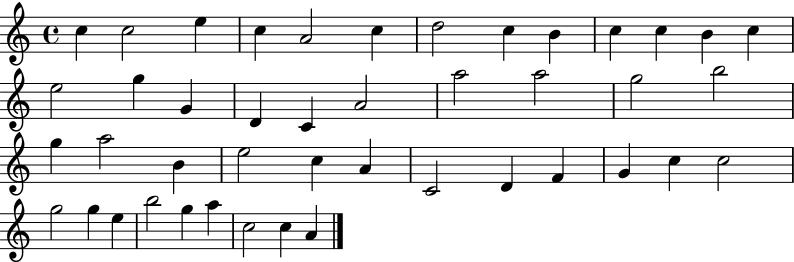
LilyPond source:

{
  \clef treble
  \time 4/4
  \defaultTimeSignature
  \key c \major
  c''4 c''2 e''4 | c''4 a'2 c''4 | d''2 c''4 b'4 | c''4 c''4 b'4 c''4 | \break e''2 g''4 g'4 | d'4 c'4 a'2 | a''2 a''2 | g''2 b''2 | \break g''4 a''2 b'4 | e''2 c''4 a'4 | c'2 d'4 f'4 | g'4 c''4 c''2 | \break g''2 g''4 e''4 | b''2 g''4 a''4 | c''2 c''4 a'4 | \bar "|."
}